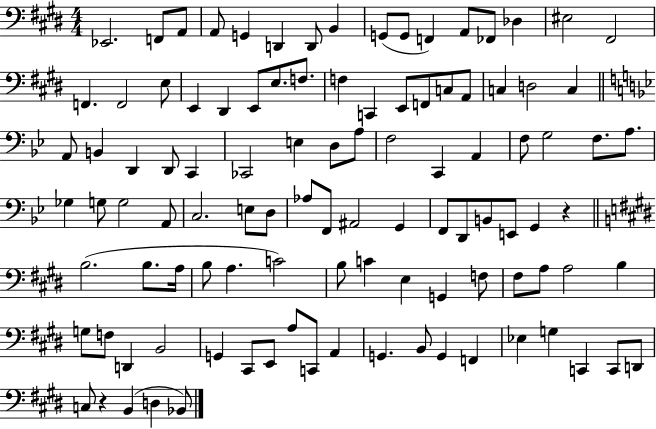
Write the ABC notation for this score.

X:1
T:
M:4/4
L:1/8
K:E clef=bass
_E,,6 =F,, A,, | A,, =G,,2 =D,,2 =D,, B,,2 | (=G,, =G,, =F,,2) A,, _F,, _D,2 | ^E,4 F,,4 |
=F,,3 =F,,4 E, | E,,2 D,,2 E,, E,3/2 =F,3/2 | =F,2 =C,,2 E,, =F,, =C, A,, | =C,2 =D,4 =C,2 ||
K:Gm clef=bass
A,, =B,,2 D,,2 D,, C,,2 | _C,,4 =E,2 D, A, | F,4 C,,2 A,,2 | F, G,4 F,3/2 A,3/2 |
_G,2 =G, =G,4 A,, | C,6 =E, D, | _A, F,, ^A,,4 G,,2 | F,, D,, =B,, =E,, G,,2 z2 ||
K:E clef=bass
(B,6 B,3/2 A,/2 | B, A,3 =C4) | B, =C2 E,2 =G,,2 =F, | F, A, A,4 B,2 |
=G, =F, =D,,2 B,,4 | =G,,2 C,, E,, A, =C,, A,,2 | =G,,3 B,, =G,,2 =F,,2 | _E,2 =G,2 =C,,2 =C,, =D,, |
=C, z2 (B,,2 =D,2 _B,,) |]